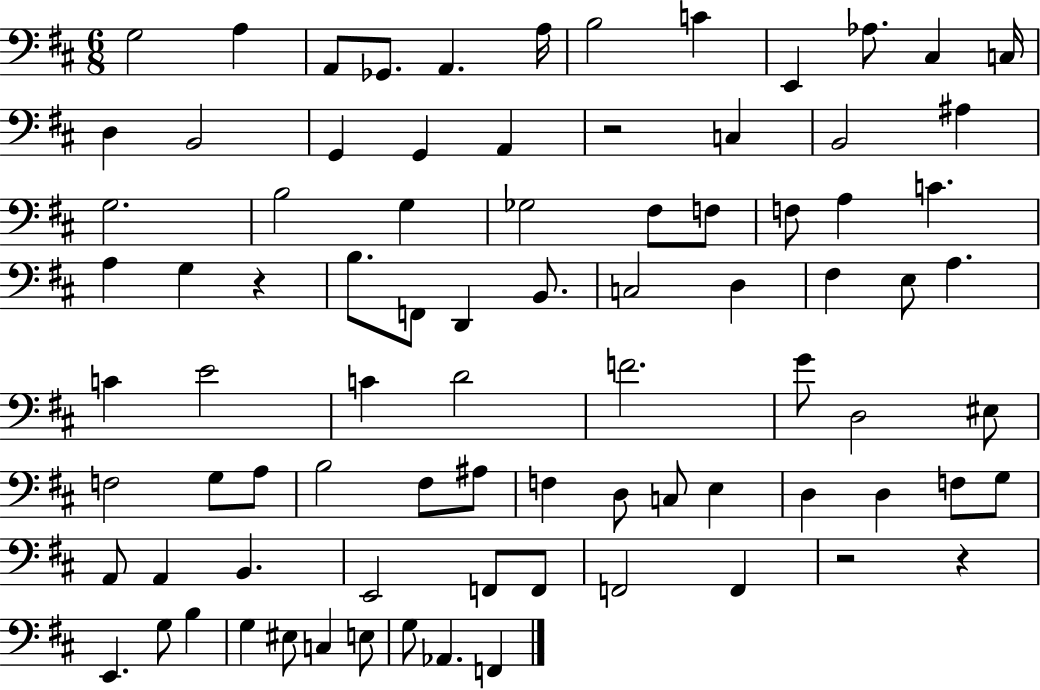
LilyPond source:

{
  \clef bass
  \numericTimeSignature
  \time 6/8
  \key d \major
  g2 a4 | a,8 ges,8. a,4. a16 | b2 c'4 | e,4 aes8. cis4 c16 | \break d4 b,2 | g,4 g,4 a,4 | r2 c4 | b,2 ais4 | \break g2. | b2 g4 | ges2 fis8 f8 | f8 a4 c'4. | \break a4 g4 r4 | b8. f,8 d,4 b,8. | c2 d4 | fis4 e8 a4. | \break c'4 e'2 | c'4 d'2 | f'2. | g'8 d2 eis8 | \break f2 g8 a8 | b2 fis8 ais8 | f4 d8 c8 e4 | d4 d4 f8 g8 | \break a,8 a,4 b,4. | e,2 f,8 f,8 | f,2 f,4 | r2 r4 | \break e,4. g8 b4 | g4 eis8 c4 e8 | g8 aes,4. f,4 | \bar "|."
}